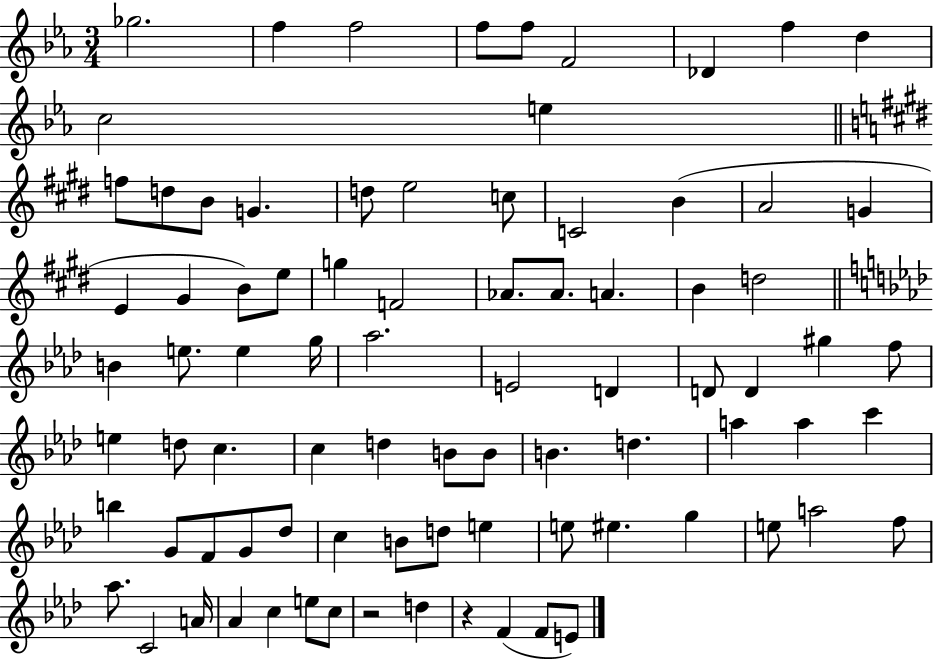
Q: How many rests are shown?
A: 2